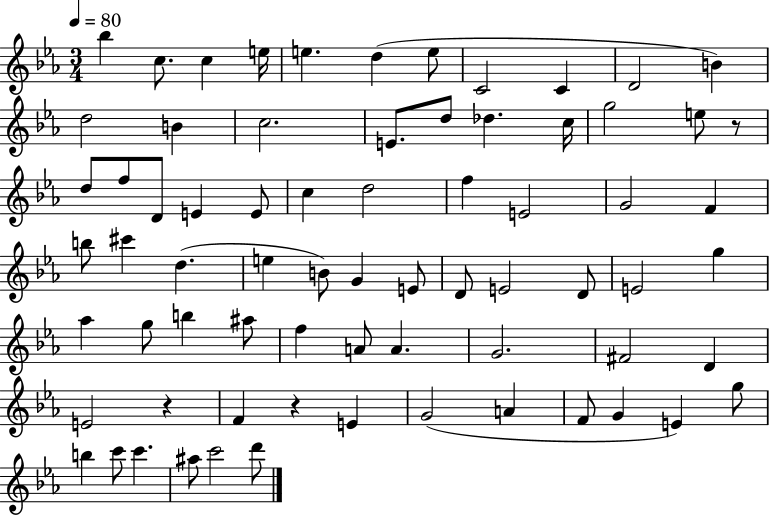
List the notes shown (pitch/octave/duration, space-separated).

Bb5/q C5/e. C5/q E5/s E5/q. D5/q E5/e C4/h C4/q D4/h B4/q D5/h B4/q C5/h. E4/e. D5/e Db5/q. C5/s G5/h E5/e R/e D5/e F5/e D4/e E4/q E4/e C5/q D5/h F5/q E4/h G4/h F4/q B5/e C#6/q D5/q. E5/q B4/e G4/q E4/e D4/e E4/h D4/e E4/h G5/q Ab5/q G5/e B5/q A#5/e F5/q A4/e A4/q. G4/h. F#4/h D4/q E4/h R/q F4/q R/q E4/q G4/h A4/q F4/e G4/q E4/q G5/e B5/q C6/e C6/q. A#5/e C6/h D6/e